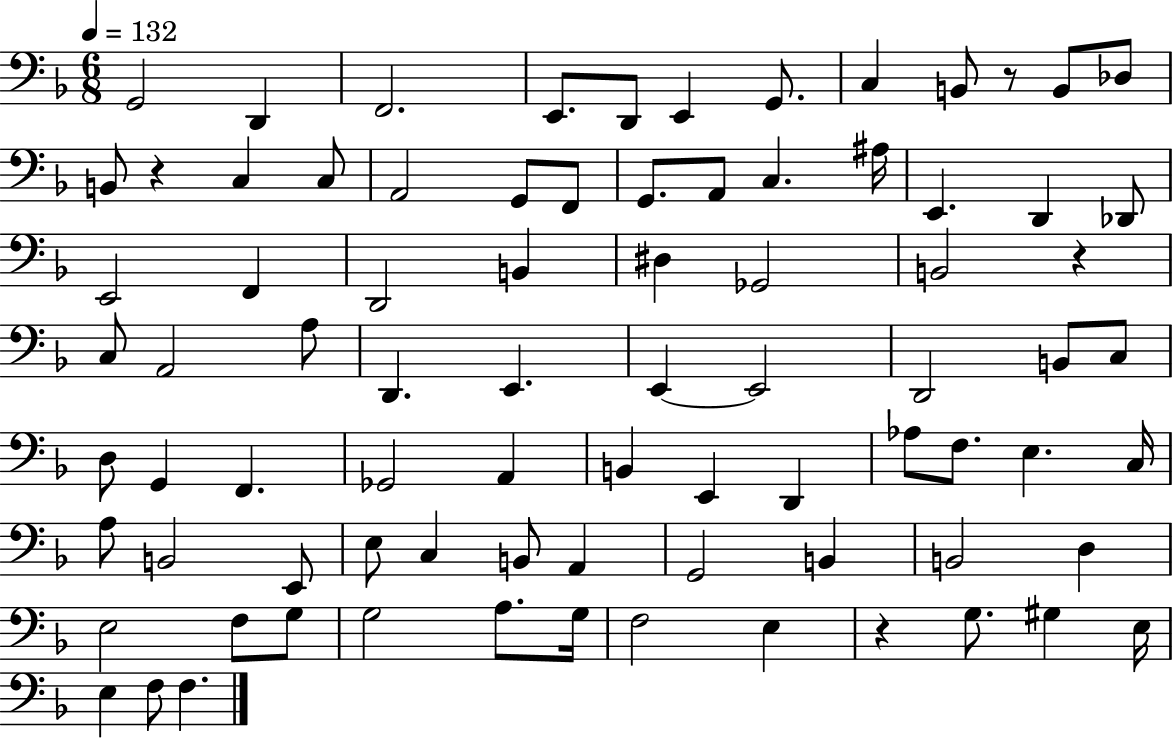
{
  \clef bass
  \numericTimeSignature
  \time 6/8
  \key f \major
  \tempo 4 = 132
  g,2 d,4 | f,2. | e,8. d,8 e,4 g,8. | c4 b,8 r8 b,8 des8 | \break b,8 r4 c4 c8 | a,2 g,8 f,8 | g,8. a,8 c4. ais16 | e,4. d,4 des,8 | \break e,2 f,4 | d,2 b,4 | dis4 ges,2 | b,2 r4 | \break c8 a,2 a8 | d,4. e,4. | e,4~ e,2 | d,2 b,8 c8 | \break d8 g,4 f,4. | ges,2 a,4 | b,4 e,4 d,4 | aes8 f8. e4. c16 | \break a8 b,2 e,8 | e8 c4 b,8 a,4 | g,2 b,4 | b,2 d4 | \break e2 f8 g8 | g2 a8. g16 | f2 e4 | r4 g8. gis4 e16 | \break e4 f8 f4. | \bar "|."
}